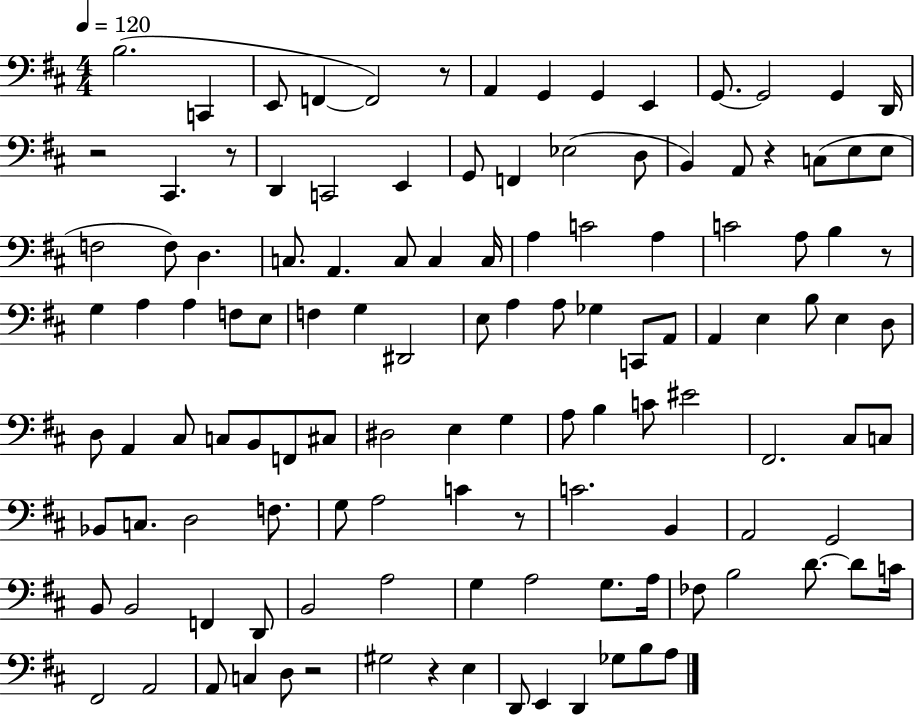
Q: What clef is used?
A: bass